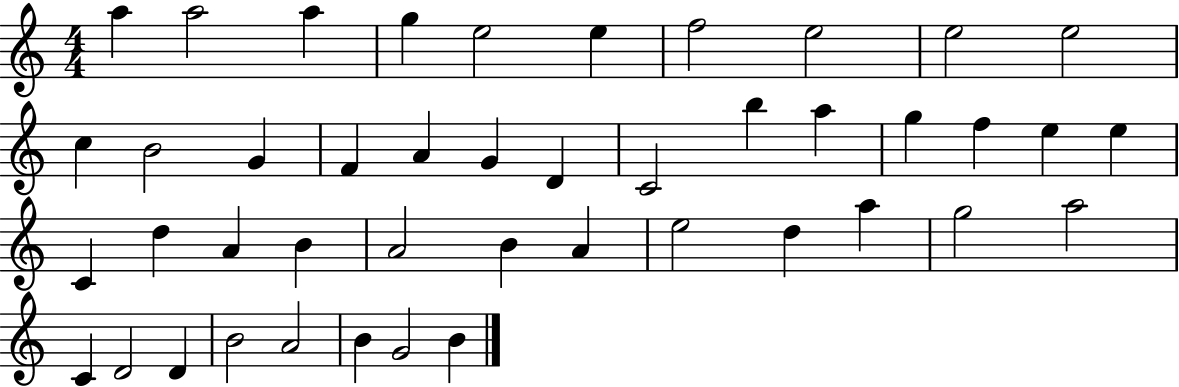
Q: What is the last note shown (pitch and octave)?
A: B4